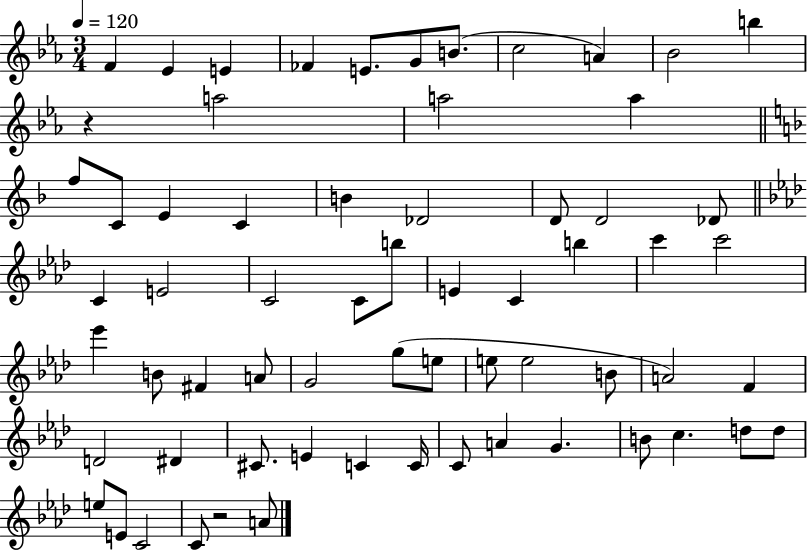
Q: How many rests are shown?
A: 2